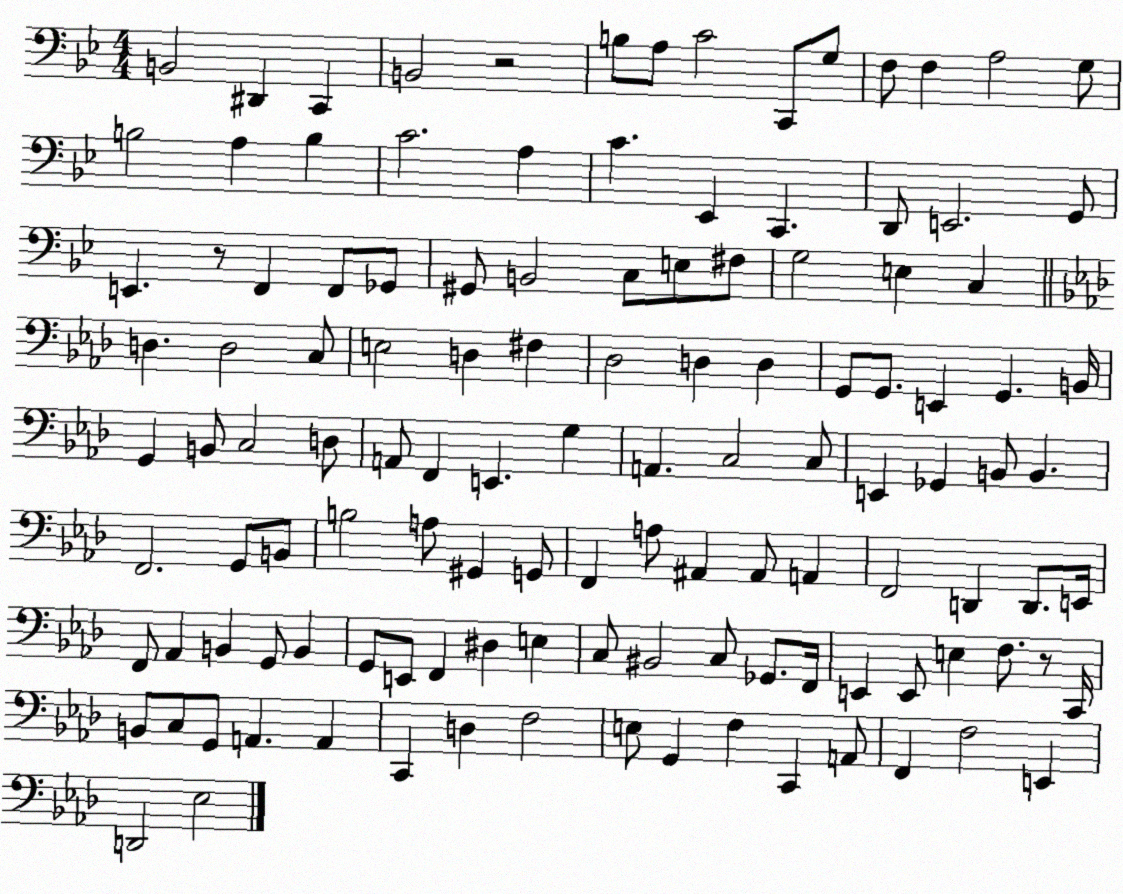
X:1
T:
M:4/4
L:1/8
K:Bb clef=bass
=B,,4 ^D,,2 C,,2 | =B,,4 z4 | =B, A, C4 C,, G, | F, F,2 A,4 G, |
=B,4 A,2 =B,2 | C6 A,2 | C3 E,,2 C,,3 | D,, =E,,6 G,, |
=E,,3 z F,,2 F,, _G,, | ^G,, =B,,4 C, =E, ^F, | G,4 =E,2 C,2 ||
K:Ab clef=bass
=D,3 =D,4 C, | =E,4 =D,2 ^F,2 | D,4 =D,2 =D,2 | G,, G,,3/2 =E,,2 G,,3 =B,,/2 |
G,,2 =B,, C,4 =D, | =A,, F,,2 =E,,3 G,2 | =A,,3 C,4 C, | =E,,2 _G,,2 =B,, =B,,3 |
F,,6 G,, =B,, | =B,4 =A, ^G,,2 =G,, | F,,2 =A, ^A,,2 ^A,, =A,,2 | F,,4 =D,,2 =D,,3/2 =E,,/2 |
F,, A,,2 =B,,2 G,, =B,,2 | G,, =E,, F,,2 ^D,2 =E,2 | C, ^B,,4 C, _G,,3/2 F,,/2 | =E,,2 =E,, =E,2 F,3/2 z C,,/2 |
=B,, C, G,, =A,,3 =A,,2 | C,,2 =D,2 F,4 | =E, G,,2 F,2 C,,2 =A,, | F,,2 F,4 =E,,2 |
=D,,4 E,4 |]